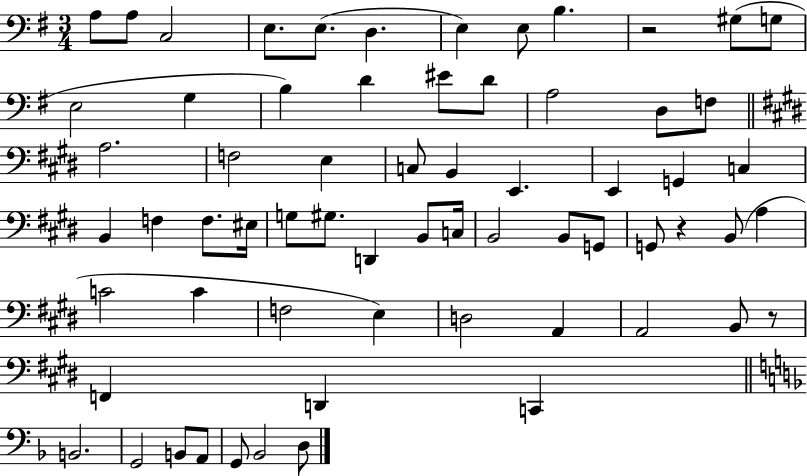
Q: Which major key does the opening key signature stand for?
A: G major